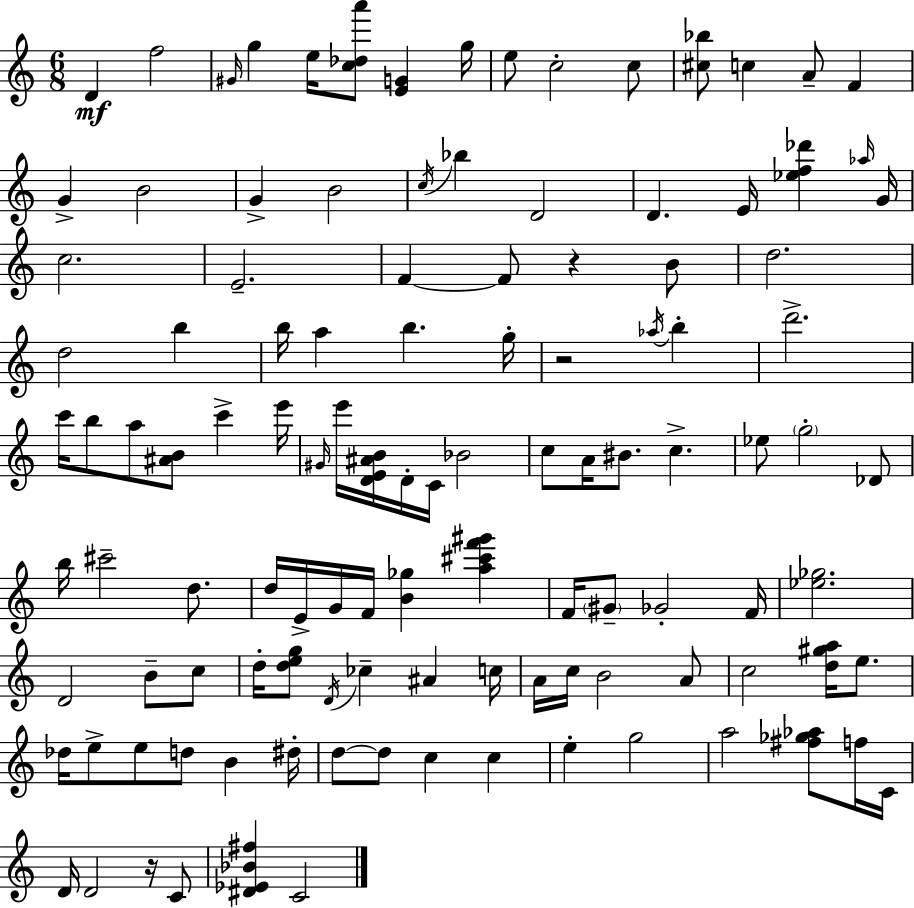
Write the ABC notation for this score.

X:1
T:
M:6/8
L:1/8
K:C
!mf!D2 f4 | {^G/2} =g2 e/2 [c_da'] [E=G]2 =g/2 | e .c4 c | [^c_b] =c2 !tenuto!A F2 |
!accent!G2 B4 | !accent!G2 B4 | {/c/2} _b2 D4 | D3 E/2 [_ef_d']2 {_a/2} G/2 |
c6 | !tenuto!E6 | F2- F z2 B | d6 |
d4 b2 | b/2 a2 b3 .g/2 | z4 {/_a/2} .b2 | !accent!d'6 |
c'/2 b a [^AB] !accent!c'2 e'/2 | {^G/2} e'/2 [DE^AB]/2 .D/2 C/2 _B4 | c A/2 ^B3/2 !accent!c3 | _e .g4 _D |
b/2 !tenuto!^c'4 d3/2 | d/2 !accent!E/2 G/2 F/2 [B_g]2 [a^c'f'^g']2 | F/2 !tenuto!^G ._G4 F/2 | [_e_g]6 |
D4 !tenuto!B c | .d/2 [deg] {/D/2} !tenuto!_c2 ^A2 =c/2 | A/2 c/2 B4 A | c4 [d^ga]/2 e3/2 |
_d/2 !accent!e e =d B2 .^d/2 | d- d c2 c2 | .e2 g4 | a4 [^f_g_a] =f/2 C/2 |
D/2 D4 z/2 C | [^D_E_B^f]2 C4 |]